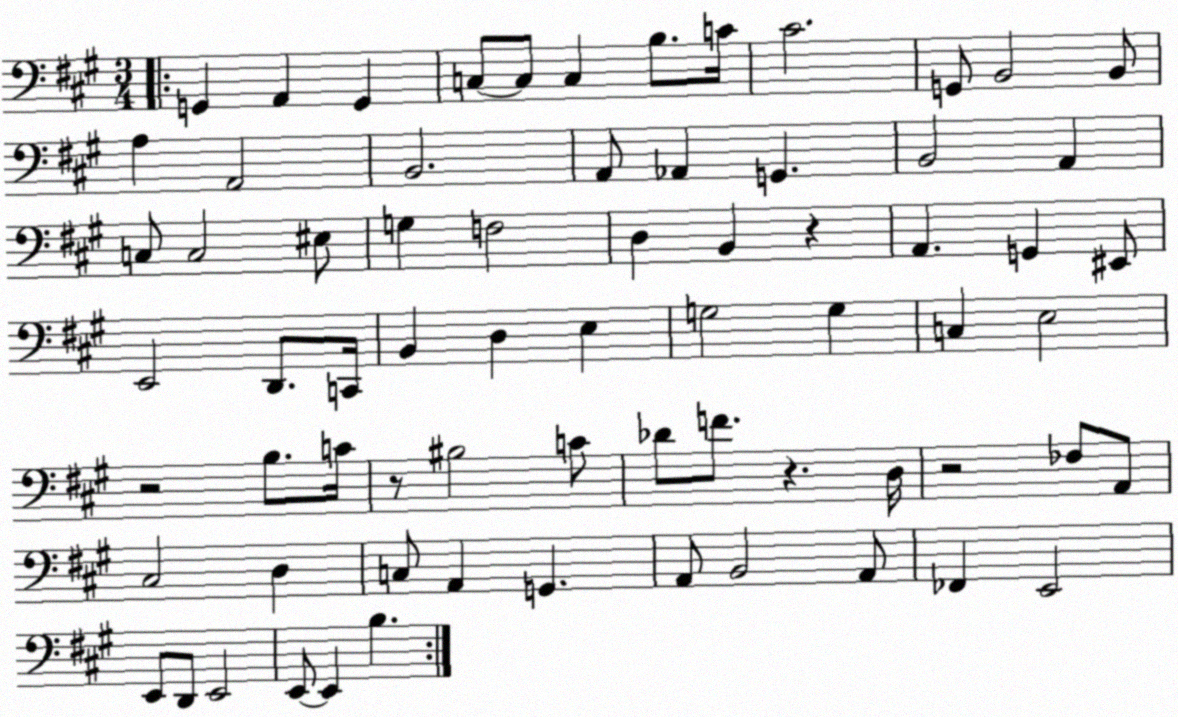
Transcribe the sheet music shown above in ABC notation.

X:1
T:
M:3/4
L:1/8
K:A clef=bass
|: =G,,2 A,,2 =G,,2 | =C,- =C, =C,2 B,3/2 =C/2 | C6 | =G,, B,,4 B,, |
A,2 A,,4 | B,,6 | A,, _A,,2 =G,,3 | B,,4 A,,2 |
=C, =C,4 ^E, | =G,2 =F,4 | D,2 B,,2 z2 | A,,3 =G,,2 ^E,, |
E,,4 D,,3/2 =C,,/2 | B,,2 D,2 E,2 | =G,4 =G,2 | =C,2 E,4 |
z4 B,3/2 =C/2 | z ^B,4 =C | _D =F3/2 z3 =D,/2 | z4 _F, A,, |
C,4 D,2 | =C, A,,2 =G,,3 | A,, B,,4 A,, | _F,,2 E,,4 |
E,, D,, E,,4 | E,,- E,,2 B,3 :|